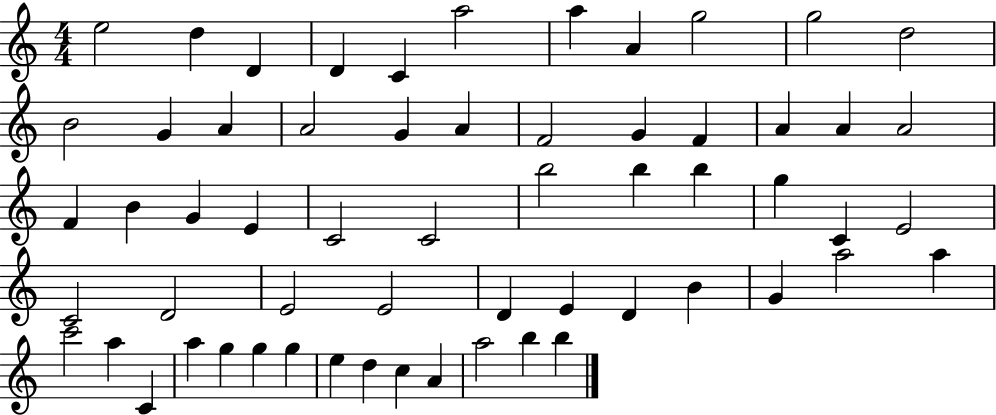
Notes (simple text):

E5/h D5/q D4/q D4/q C4/q A5/h A5/q A4/q G5/h G5/h D5/h B4/h G4/q A4/q A4/h G4/q A4/q F4/h G4/q F4/q A4/q A4/q A4/h F4/q B4/q G4/q E4/q C4/h C4/h B5/h B5/q B5/q G5/q C4/q E4/h C4/h D4/h E4/h E4/h D4/q E4/q D4/q B4/q G4/q A5/h A5/q C6/h A5/q C4/q A5/q G5/q G5/q G5/q E5/q D5/q C5/q A4/q A5/h B5/q B5/q